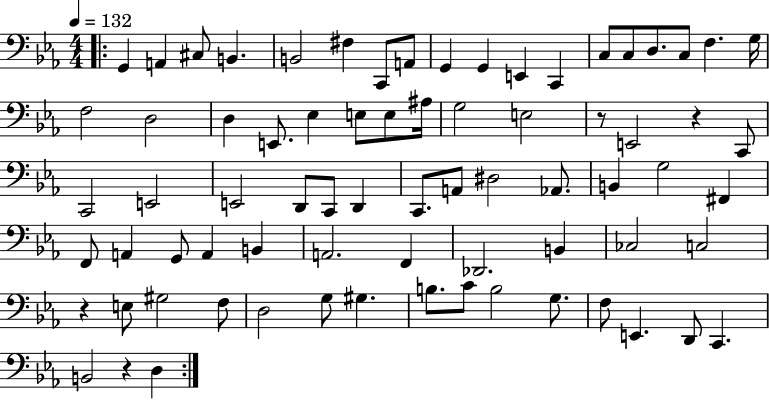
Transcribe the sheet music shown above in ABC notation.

X:1
T:
M:4/4
L:1/8
Q:1/4=132
K:Eb clef=bass
|: G,,2 =A,,2 ^C, =B,,3 | =B,,4 ^F,2 C,, =A,, | G,,2 G,,2 =E,,2 C,,2 | C, C, D,3/2 C, F,3 G,/2 |
F,4 D,4 | D,2 =E,,3/2 _E,2 =E, =E, ^A,/2 | G,4 =E,4 | z =E,,4 z2 C,, |
C,,4 =E,,4 | =E,,4 D,, C,, D,,2 | C,,3/2 =A,, ^D,4 _A,,3/2 | =B,,2 G,4 ^F,,2 |
F,, =A,,2 G,, =A,,2 =B,,2 | =A,,6 F,,2 | _D,,6 =B,,2 | _C,4 =C,4 |
z2 =E, ^G,4 F, | D,4 G, ^G,3 | =B,3/2 C =B,4 G,3/2 | F, =E,,3 D,, C,,3 |
=B,,4 z2 D,2 :|